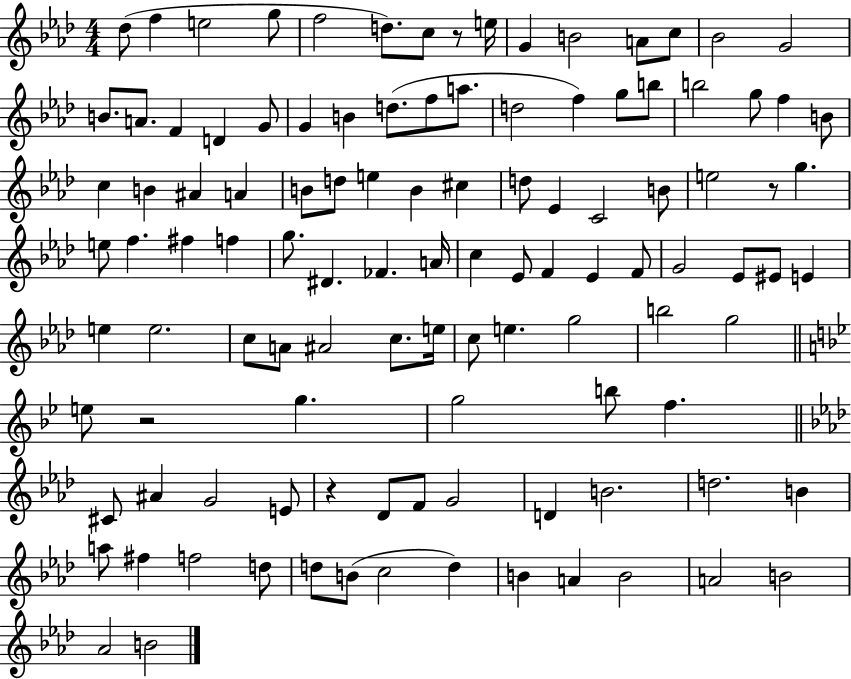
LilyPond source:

{
  \clef treble
  \numericTimeSignature
  \time 4/4
  \key aes \major
  des''8( f''4 e''2 g''8 | f''2 d''8.) c''8 r8 e''16 | g'4 b'2 a'8 c''8 | bes'2 g'2 | \break b'8. a'8. f'4 d'4 g'8 | g'4 b'4 d''8.( f''8 a''8. | d''2 f''4) g''8 b''8 | b''2 g''8 f''4 b'8 | \break c''4 b'4 ais'4 a'4 | b'8 d''8 e''4 b'4 cis''4 | d''8 ees'4 c'2 b'8 | e''2 r8 g''4. | \break e''8 f''4. fis''4 f''4 | g''8. dis'4. fes'4. a'16 | c''4 ees'8 f'4 ees'4 f'8 | g'2 ees'8 eis'8 e'4 | \break e''4 e''2. | c''8 a'8 ais'2 c''8. e''16 | c''8 e''4. g''2 | b''2 g''2 | \break \bar "||" \break \key g \minor e''8 r2 g''4. | g''2 b''8 f''4. | \bar "||" \break \key aes \major cis'8 ais'4 g'2 e'8 | r4 des'8 f'8 g'2 | d'4 b'2. | d''2. b'4 | \break a''8 fis''4 f''2 d''8 | d''8 b'8( c''2 d''4) | b'4 a'4 b'2 | a'2 b'2 | \break aes'2 b'2 | \bar "|."
}